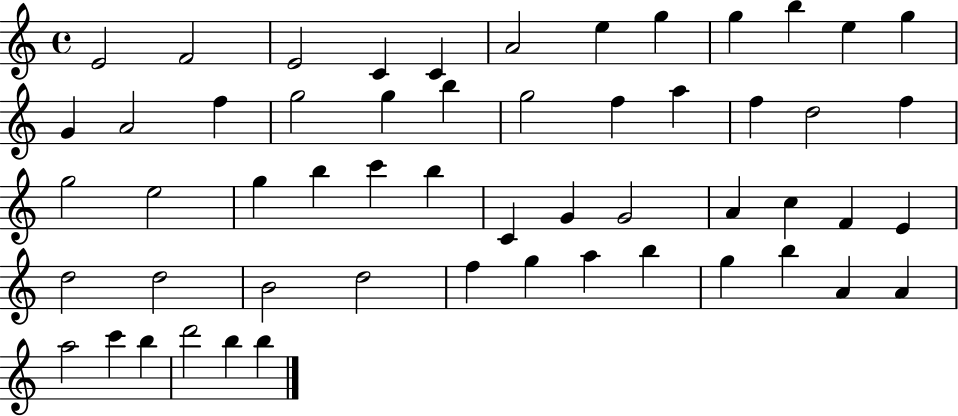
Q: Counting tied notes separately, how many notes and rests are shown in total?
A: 55